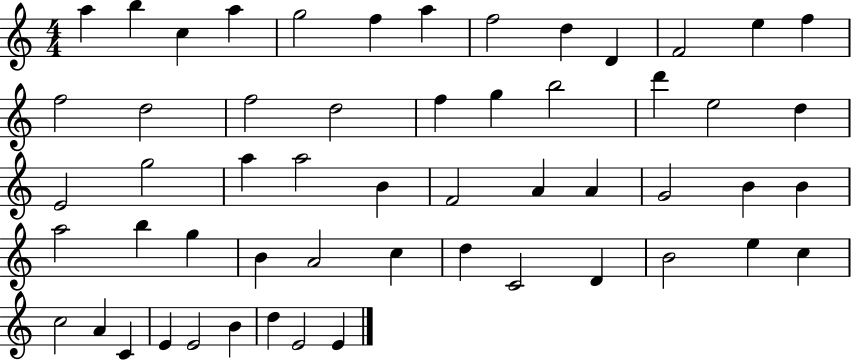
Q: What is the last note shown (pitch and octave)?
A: E4